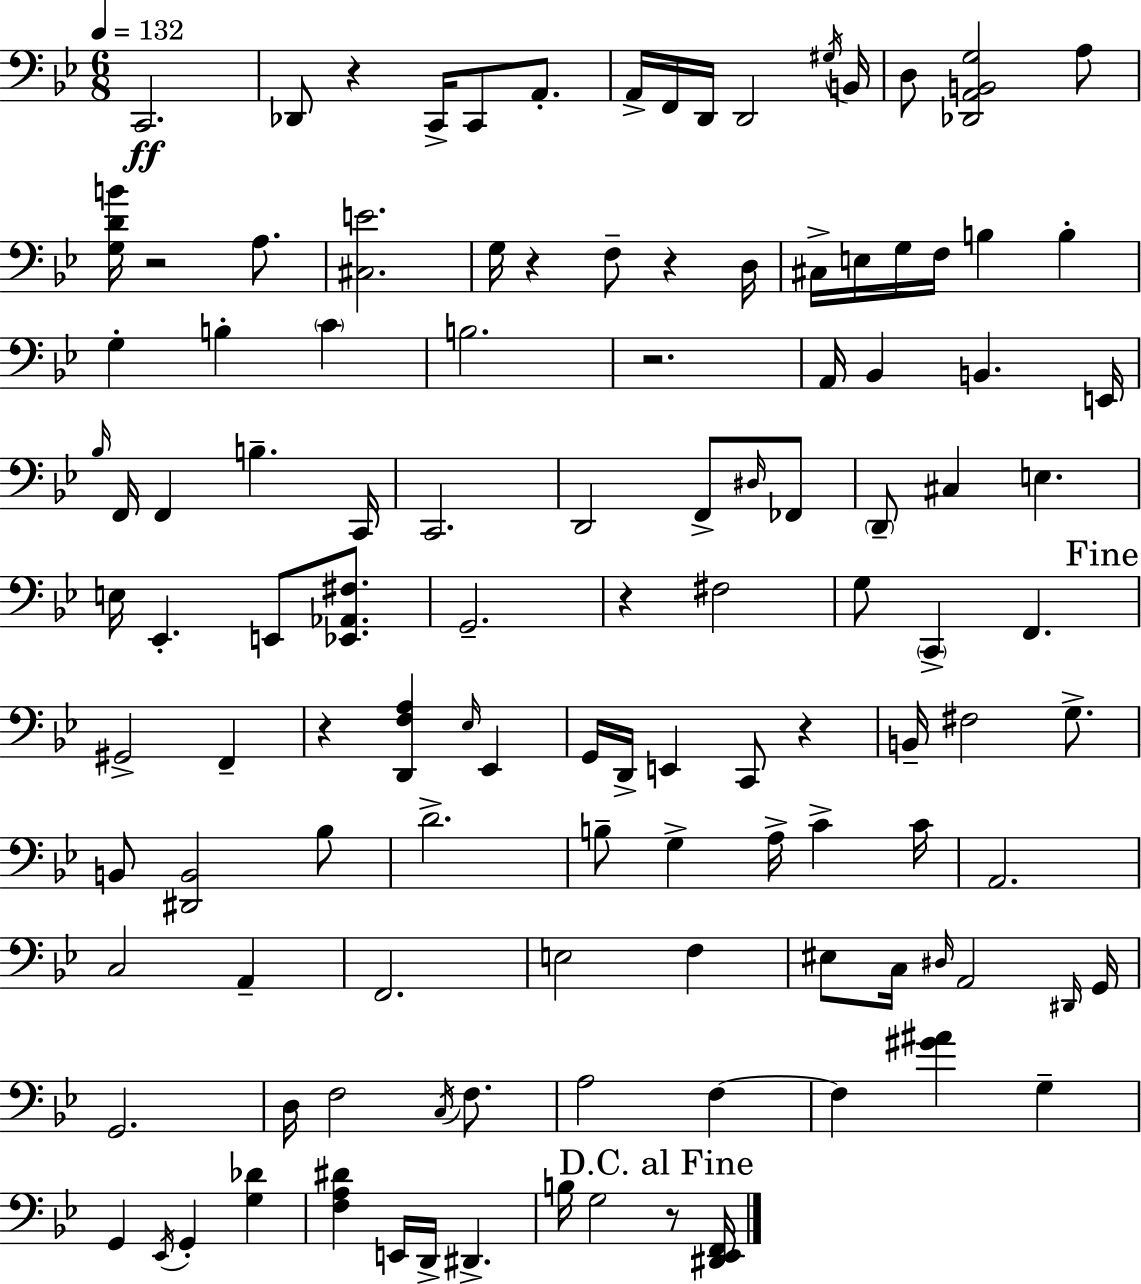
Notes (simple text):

C2/h. Db2/e R/q C2/s C2/e A2/e. A2/s F2/s D2/s D2/h {G#3/s} B2/s D3/e [Db2,A2,B2,G3]/h A3/e [G3,D4,B4]/s R/h A3/e. [C#3,E4]/h. G3/s R/q F3/e R/q D3/s C#3/s E3/s G3/s F3/s B3/q B3/q G3/q B3/q C4/q B3/h. R/h. A2/s Bb2/q B2/q. E2/s {Bb3/s} F2/s F2/q B3/q. C2/s C2/h. D2/h F2/e {D#3/s} Fb2/e D2/e C#3/q E3/q. E3/s Eb2/q. E2/e [Eb2,Ab2,F#3]/e. G2/h. R/q F#3/h G3/e C2/q F2/q. G#2/h F2/q R/q [D2,F3,A3]/q {Eb3/s} Eb2/q G2/s D2/s E2/q C2/e R/q B2/s F#3/h G3/e. B2/e [D#2,B2]/h Bb3/e D4/h. B3/e G3/q A3/s C4/q C4/s A2/h. C3/h A2/q F2/h. E3/h F3/q E#3/e C3/s {D#3/s} A2/h {D#2/s} G2/s G2/h. D3/s F3/h {C3/s} F3/e. A3/h F3/q F3/q [G#4,A#4]/q G3/q G2/q {Eb2/s} G2/q [G3,Db4]/q [F3,A3,D#4]/q E2/s D2/s D#2/q. B3/s G3/h R/e [D#2,Eb2,F2]/s